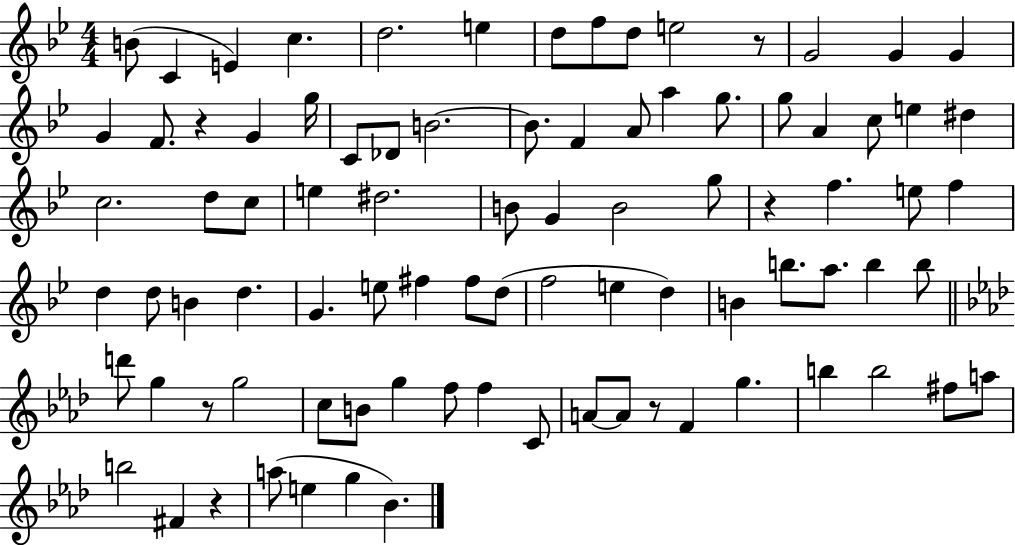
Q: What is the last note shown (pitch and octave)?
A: Bb4